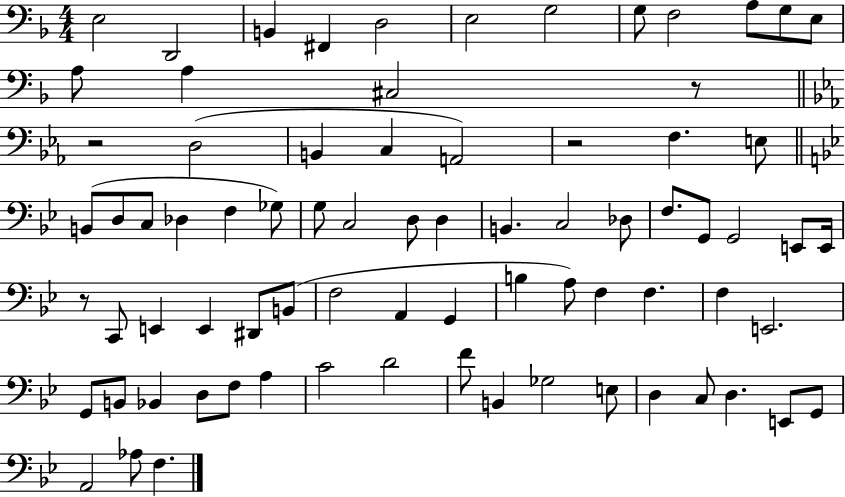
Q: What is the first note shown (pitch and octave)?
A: E3